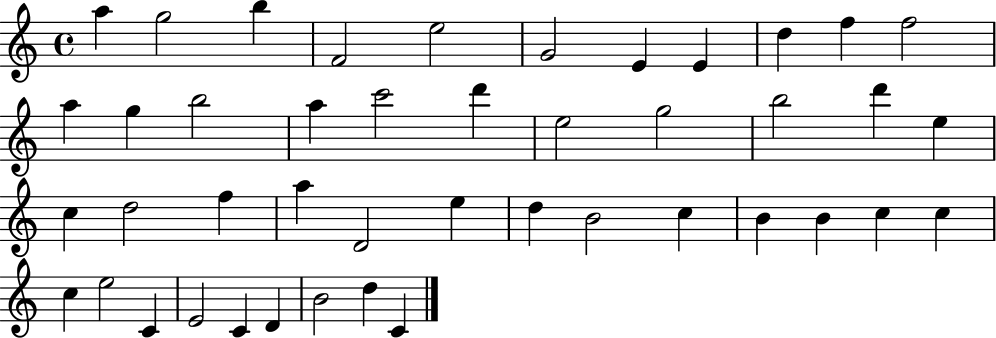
{
  \clef treble
  \time 4/4
  \defaultTimeSignature
  \key c \major
  a''4 g''2 b''4 | f'2 e''2 | g'2 e'4 e'4 | d''4 f''4 f''2 | \break a''4 g''4 b''2 | a''4 c'''2 d'''4 | e''2 g''2 | b''2 d'''4 e''4 | \break c''4 d''2 f''4 | a''4 d'2 e''4 | d''4 b'2 c''4 | b'4 b'4 c''4 c''4 | \break c''4 e''2 c'4 | e'2 c'4 d'4 | b'2 d''4 c'4 | \bar "|."
}